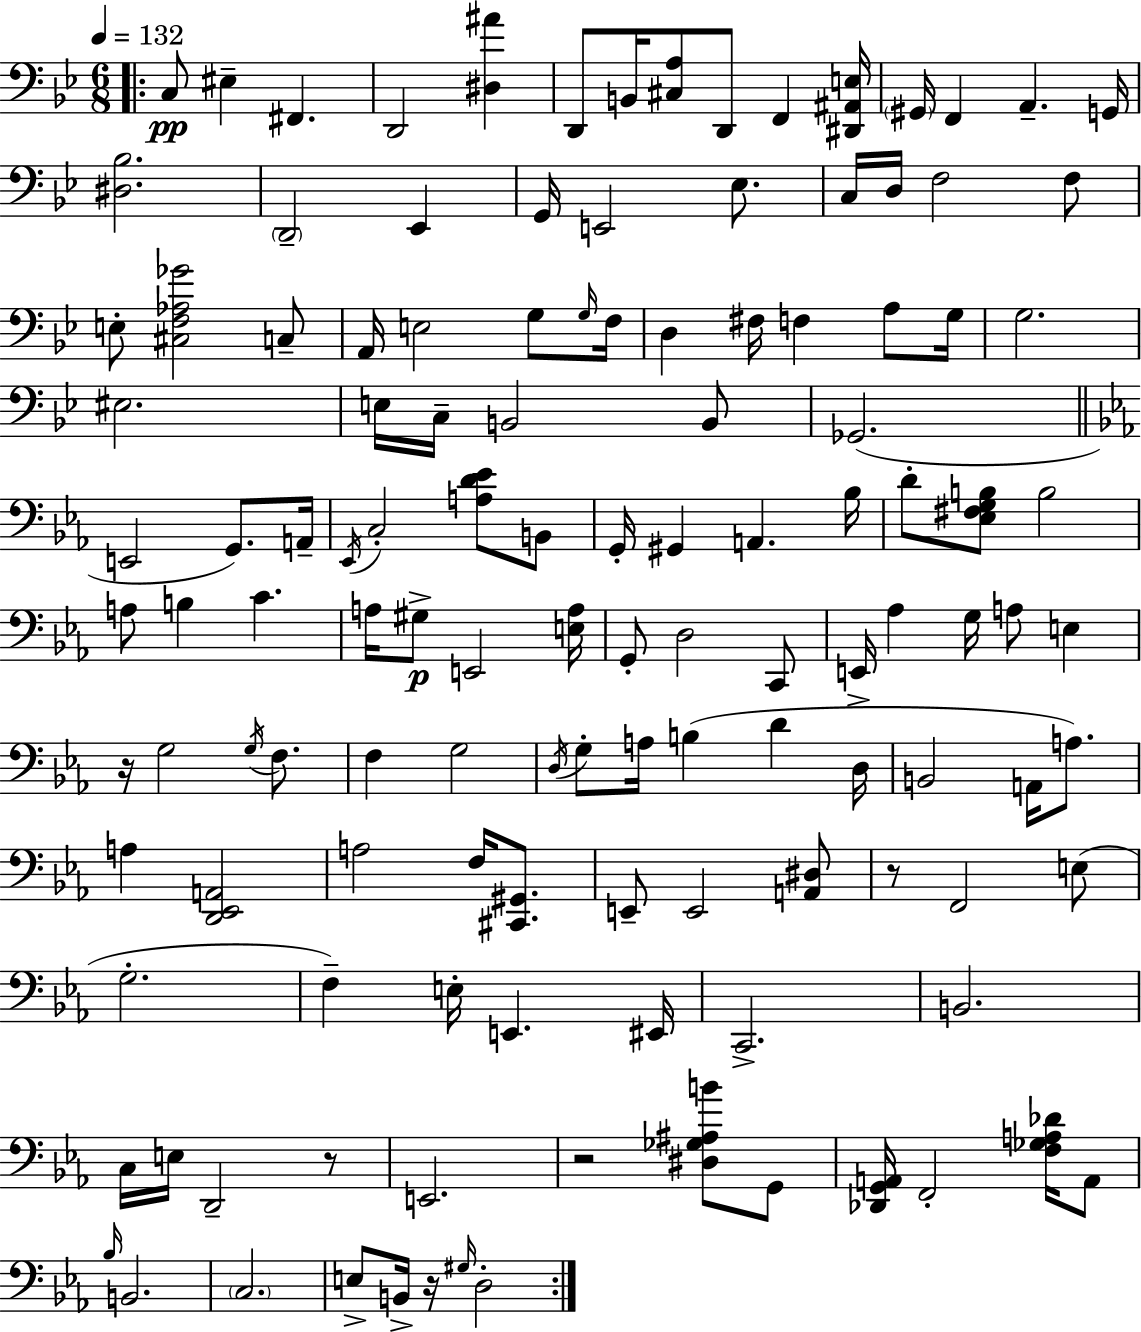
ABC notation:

X:1
T:
M:6/8
L:1/8
Q:1/4=132
K:Bb clef=bass
|: !pp!C, !tenuto!^E,2 ^F,,3 | D,,4 [^D,^A]2 | D,, =B,,/2 [^C,A,] D,, F,,2 [^D,,^A,,=E,]/2 | ^G,,/2 F,,2 !tenuto!A,,3 =G,,/2 |
[^D,B,]6 | !tenuto!D,,4 E,,2 | G,,/2 =E,,4 _E,3/2 | C,/2 D,/2 F,4 F, |
.=E, [^C,F,_A,_G]4 !tenuto!=C, | A,,/2 =E,4 G, {G,/2} F,/2 | D,2 ^F,/2 =F,2 A, G,/2 | G,6 |
^E,6 | =E,/2 !tenuto!C,/2 =B,,4 =B,, | (_G,,6 ||
K:Eb clef=bass
=E,,4 G,,3/2) !tenuto!=A,,/2 | {/E,,/2} .C,4 [=A,DE] =B,, | .G,,/2 ^G,,2 =A,,3 B,/2 | .D [E,^F,G,=B,] =B,4 |
=A, =B,2 C3 | =A,/2 !p!!accent!^G, =E,,4 [=E,=A,]/2 | .G,, D,4 C,, | !accent!=E,,/2 A,2 G,/2 =A, =E,2 |
z/2 G,4 {/G,/2} F,3/2 | F,2 G,4 | {/D,/2} .G, =A,/2 (=B,2 D2 D,/2 | =B,,4 =A,,/2 =A,3/2) |
=A,2 [D,,E,,=A,,]4 | =A,4 F,/2 [^C,,^G,,]3/2 | !tenuto!=E,, =E,,4 [=A,,^D,] | z F,,4 (=E, |
.G,6 | !tenuto!F,2) .=E,/2 =E,,3 ^E,,/2 | !accent!C,,6 | =B,,6 |
C,/2 =E,/2 !tenuto!D,,4 z | =E,,6 | z4 [^D,_G,^A,=B] =G,, | [_D,,G,,=A,,]/2 .F,,4 [F,_G,=A,_D]/2 =A,, |
{B,/2} =B,,6 | C,6 | !accent!=E, !accent!=B,,/2 z/2 {^G,/2} .D,4 :|